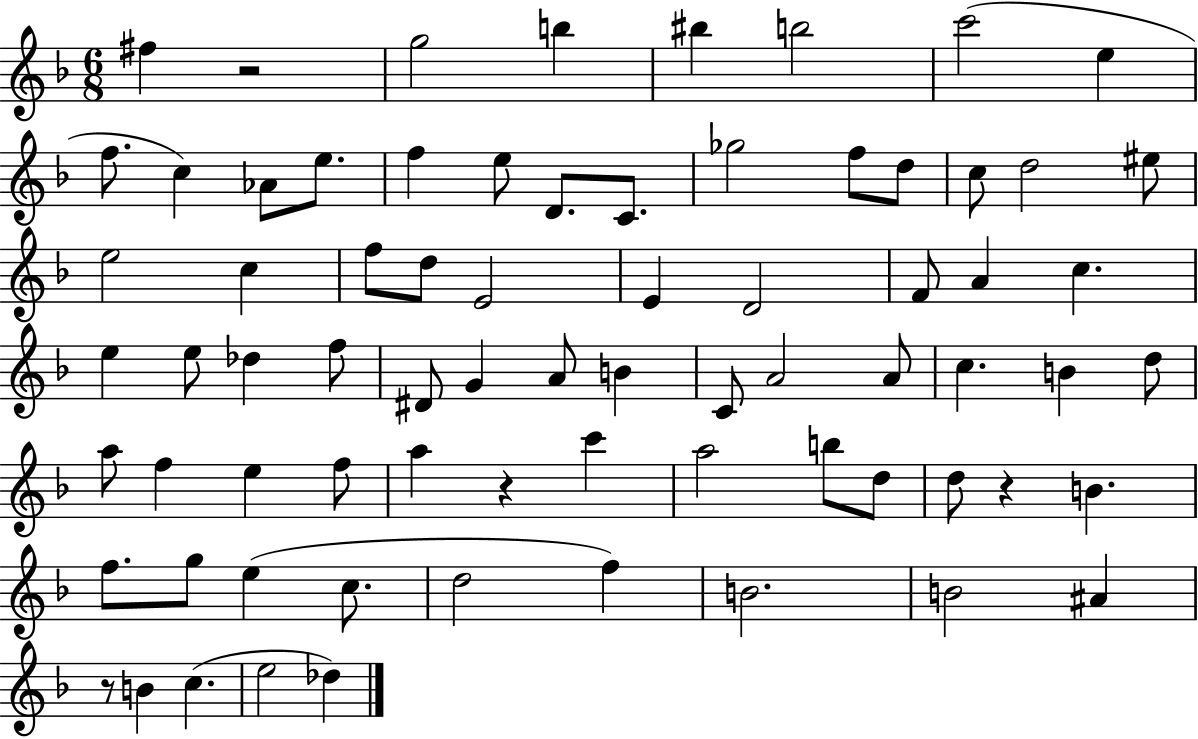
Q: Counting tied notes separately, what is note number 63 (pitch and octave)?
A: B4